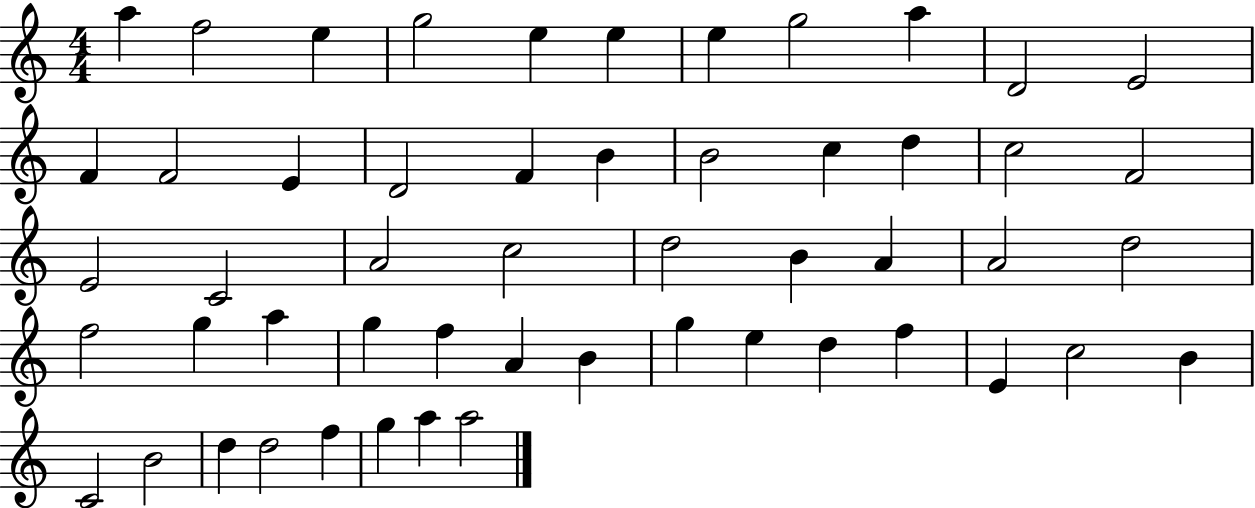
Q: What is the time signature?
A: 4/4